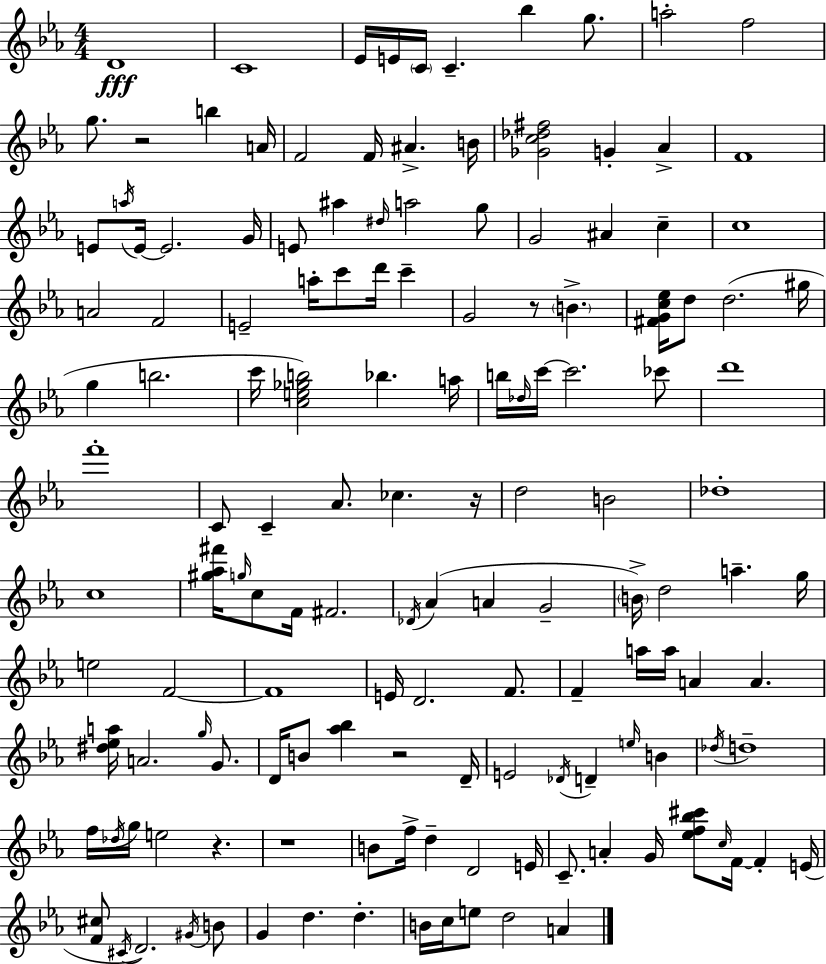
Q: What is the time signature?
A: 4/4